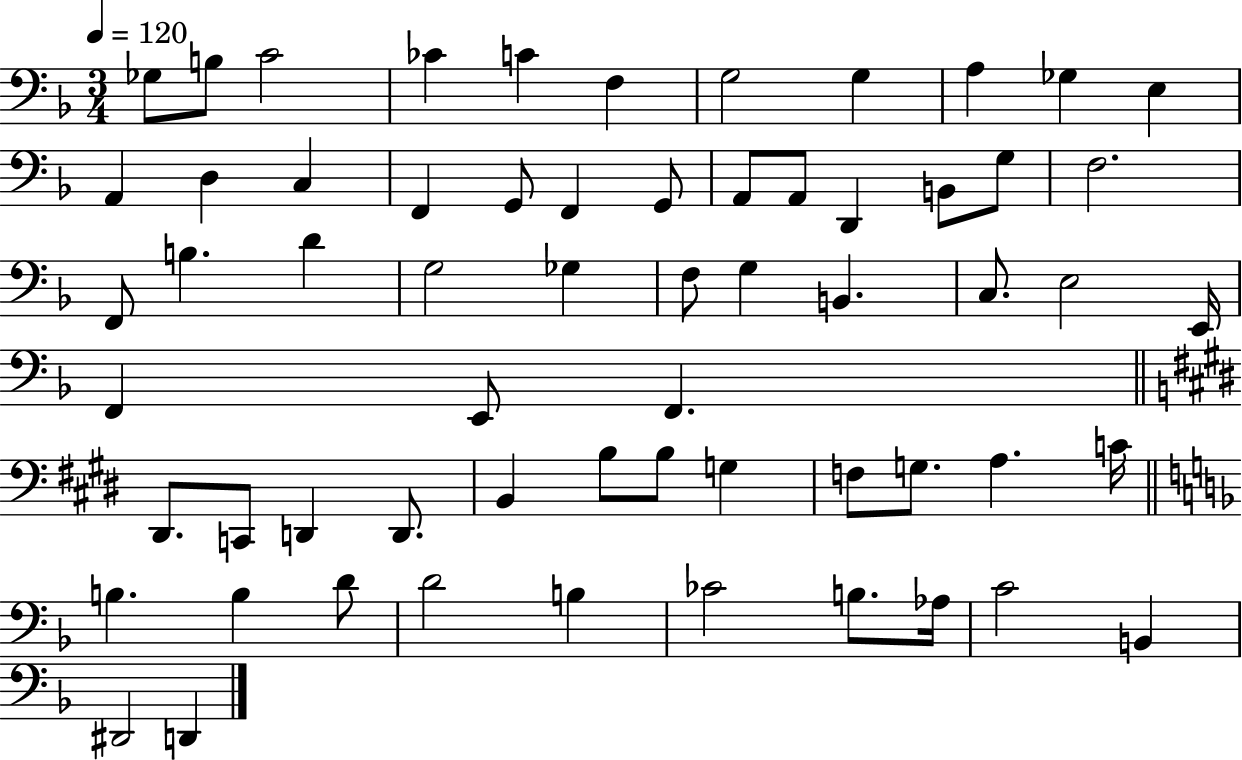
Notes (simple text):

Gb3/e B3/e C4/h Cb4/q C4/q F3/q G3/h G3/q A3/q Gb3/q E3/q A2/q D3/q C3/q F2/q G2/e F2/q G2/e A2/e A2/e D2/q B2/e G3/e F3/h. F2/e B3/q. D4/q G3/h Gb3/q F3/e G3/q B2/q. C3/e. E3/h E2/s F2/q E2/e F2/q. D#2/e. C2/e D2/q D2/e. B2/q B3/e B3/e G3/q F3/e G3/e. A3/q. C4/s B3/q. B3/q D4/e D4/h B3/q Cb4/h B3/e. Ab3/s C4/h B2/q D#2/h D2/q